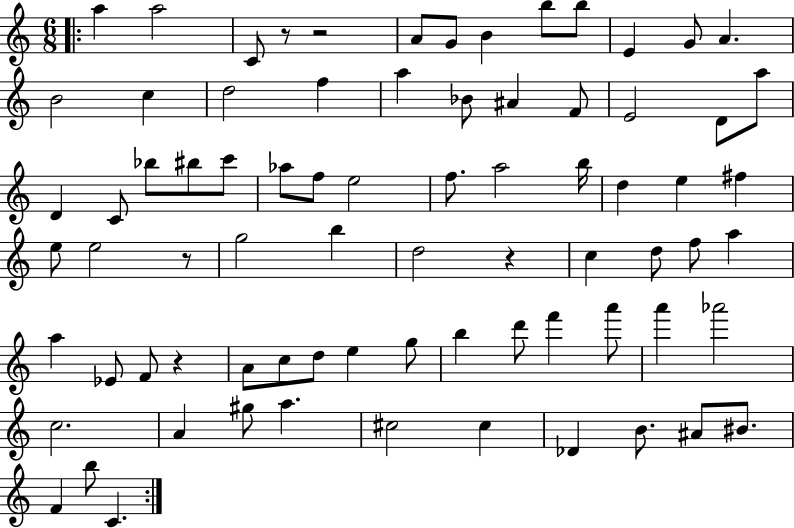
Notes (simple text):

A5/q A5/h C4/e R/e R/h A4/e G4/e B4/q B5/e B5/e E4/q G4/e A4/q. B4/h C5/q D5/h F5/q A5/q Bb4/e A#4/q F4/e E4/h D4/e A5/e D4/q C4/e Bb5/e B#5/e C6/e Ab5/e F5/e E5/h F5/e. A5/h B5/s D5/q E5/q F#5/q E5/e E5/h R/e G5/h B5/q D5/h R/q C5/q D5/e F5/e A5/q A5/q Eb4/e F4/e R/q A4/e C5/e D5/e E5/q G5/e B5/q D6/e F6/q A6/e A6/q Ab6/h C5/h. A4/q G#5/e A5/q. C#5/h C#5/q Db4/q B4/e. A#4/e B#4/e. F4/q B5/e C4/q.